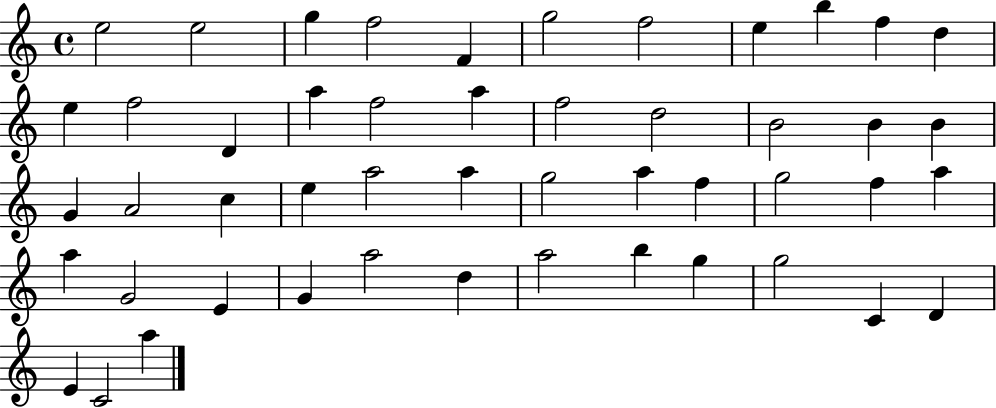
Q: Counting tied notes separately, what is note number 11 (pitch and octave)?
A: D5